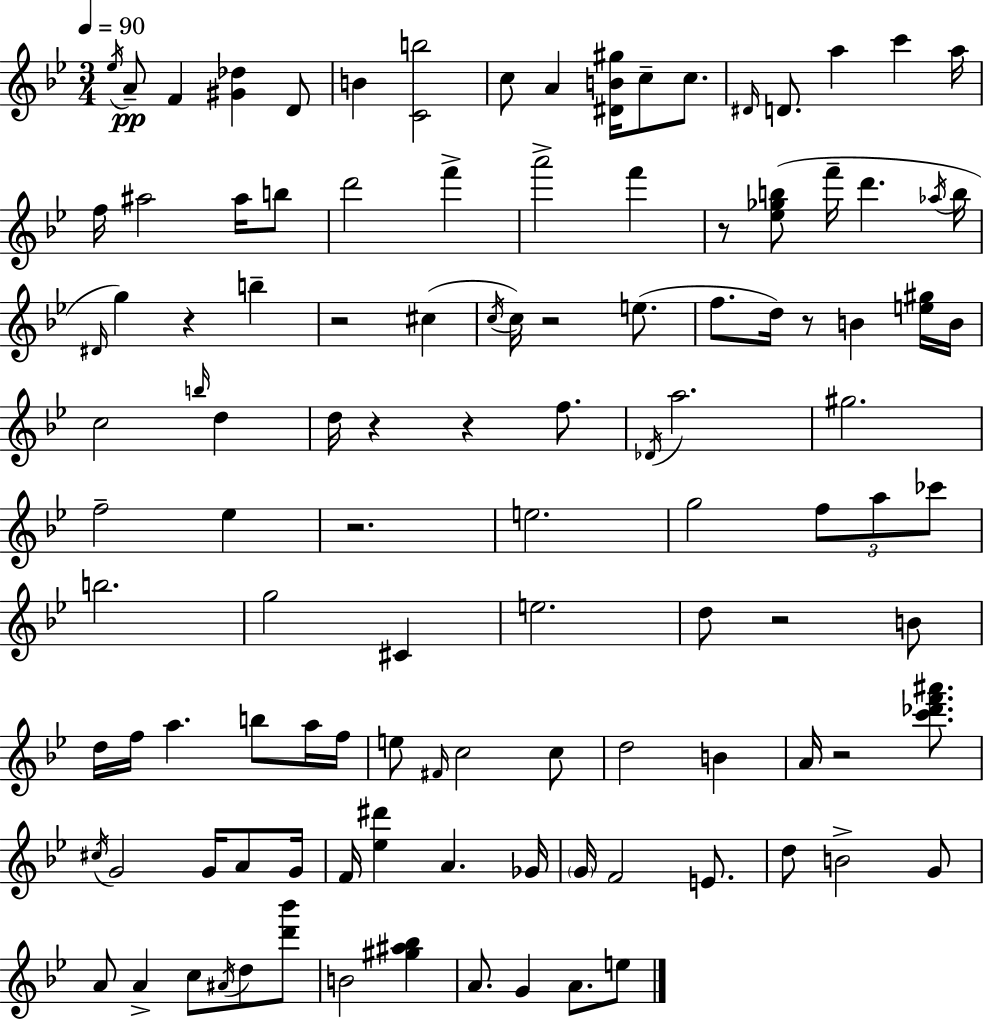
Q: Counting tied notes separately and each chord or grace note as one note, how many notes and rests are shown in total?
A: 114